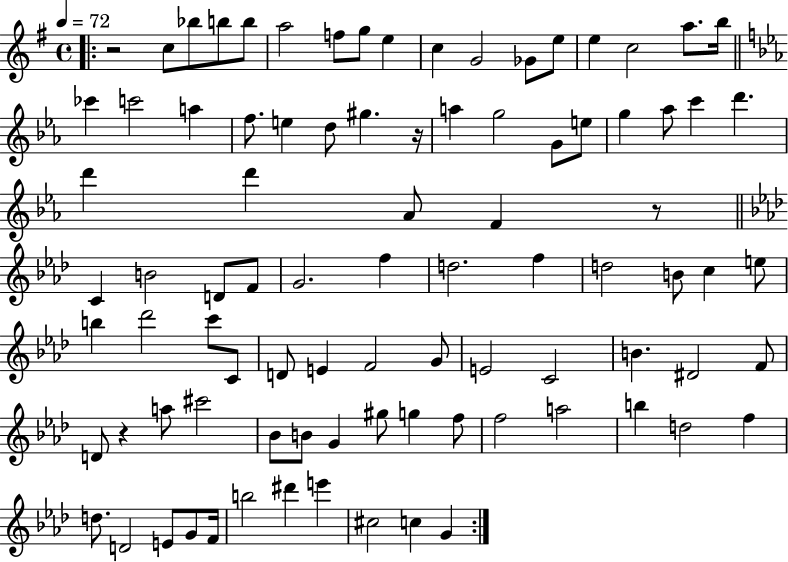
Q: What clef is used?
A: treble